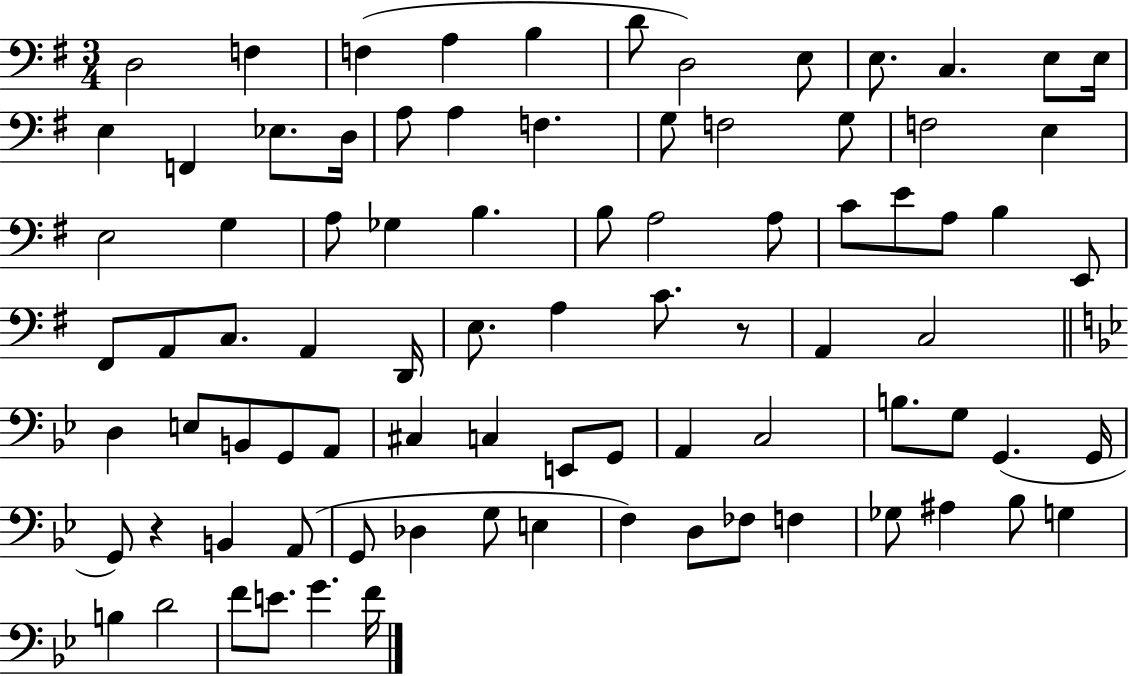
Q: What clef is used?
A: bass